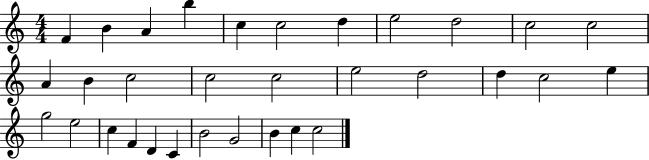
{
  \clef treble
  \numericTimeSignature
  \time 4/4
  \key c \major
  f'4 b'4 a'4 b''4 | c''4 c''2 d''4 | e''2 d''2 | c''2 c''2 | \break a'4 b'4 c''2 | c''2 c''2 | e''2 d''2 | d''4 c''2 e''4 | \break g''2 e''2 | c''4 f'4 d'4 c'4 | b'2 g'2 | b'4 c''4 c''2 | \break \bar "|."
}